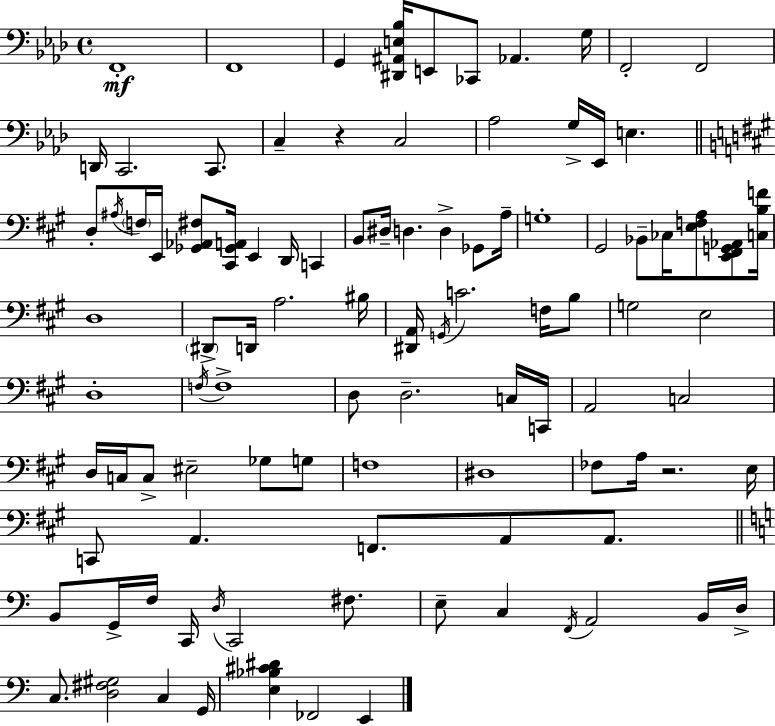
F2/w F2/w G2/q [D#2,A#2,E3,Bb3]/s E2/e Cb2/e Ab2/q. G3/s F2/h F2/h D2/s C2/h. C2/e. C3/q R/q C3/h Ab3/h G3/s Eb2/s E3/q. D3/e {A#3/s} F3/s E2/s [Gb2,Ab2,F#3]/e [C#2,Gb2,A2]/s E2/q D2/s C2/q B2/e D#3/s D3/q. D3/q Gb2/e A3/s G3/w G#2/h Bb2/e Cb3/s [E3,F3,A3]/e [E2,F#2,G2,Ab2]/e [C3,B3,F4]/s D3/w D#2/e D2/s A3/h. B#3/s [D#2,A2]/s {G2/s} C4/h. F3/s B3/e G3/h E3/h D3/w {F3/s} F3/w D3/e D3/h. C3/s C2/s A2/h C3/h D3/s C3/s C3/e E#3/h Gb3/e G3/e F3/w D#3/w Fb3/e A3/s R/h. E3/s C2/e A2/q. F2/e. A2/e A2/e. B2/e G2/s F3/s C2/s {D3/s} C2/h F#3/e. E3/e C3/q {F2/s} A2/h B2/s D3/s C3/e. [D3,F#3,G#3]/h C3/q G2/s [E3,Bb3,C#4,D#4]/q Fb2/h E2/q